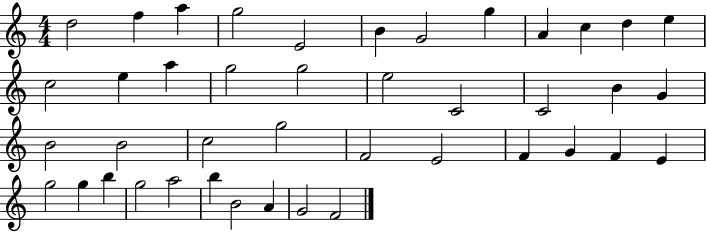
{
  \clef treble
  \numericTimeSignature
  \time 4/4
  \key c \major
  d''2 f''4 a''4 | g''2 e'2 | b'4 g'2 g''4 | a'4 c''4 d''4 e''4 | \break c''2 e''4 a''4 | g''2 g''2 | e''2 c'2 | c'2 b'4 g'4 | \break b'2 b'2 | c''2 g''2 | f'2 e'2 | f'4 g'4 f'4 e'4 | \break g''2 g''4 b''4 | g''2 a''2 | b''4 b'2 a'4 | g'2 f'2 | \break \bar "|."
}